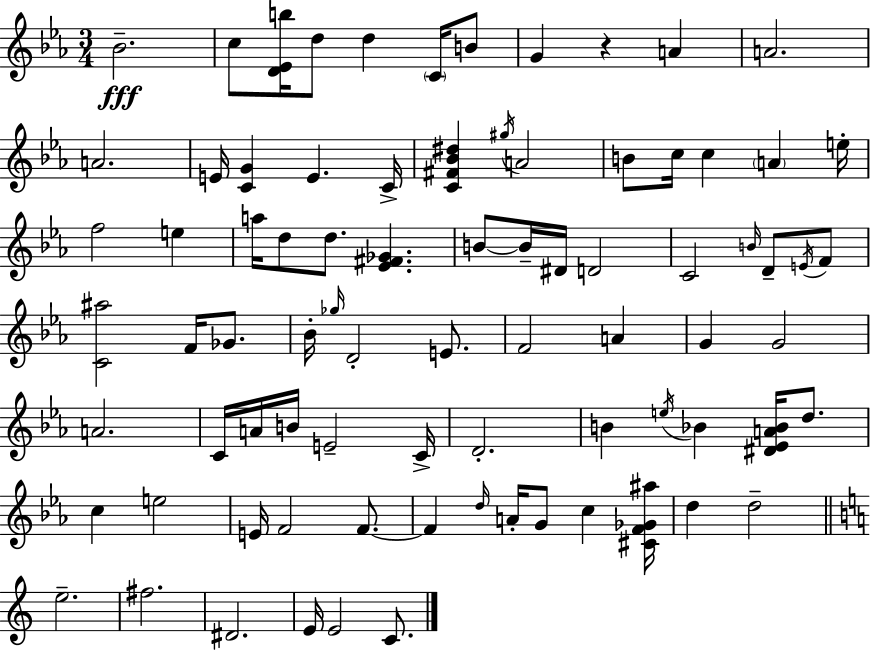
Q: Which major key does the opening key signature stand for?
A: Eb major